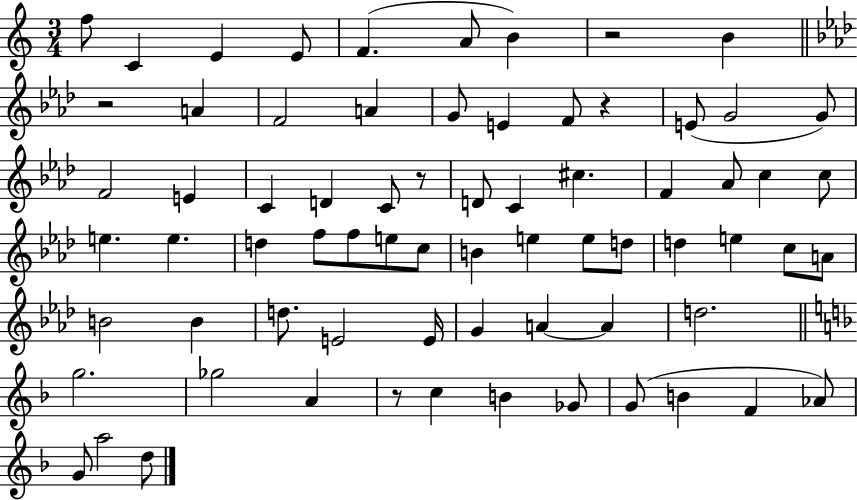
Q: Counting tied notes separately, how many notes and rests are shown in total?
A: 71